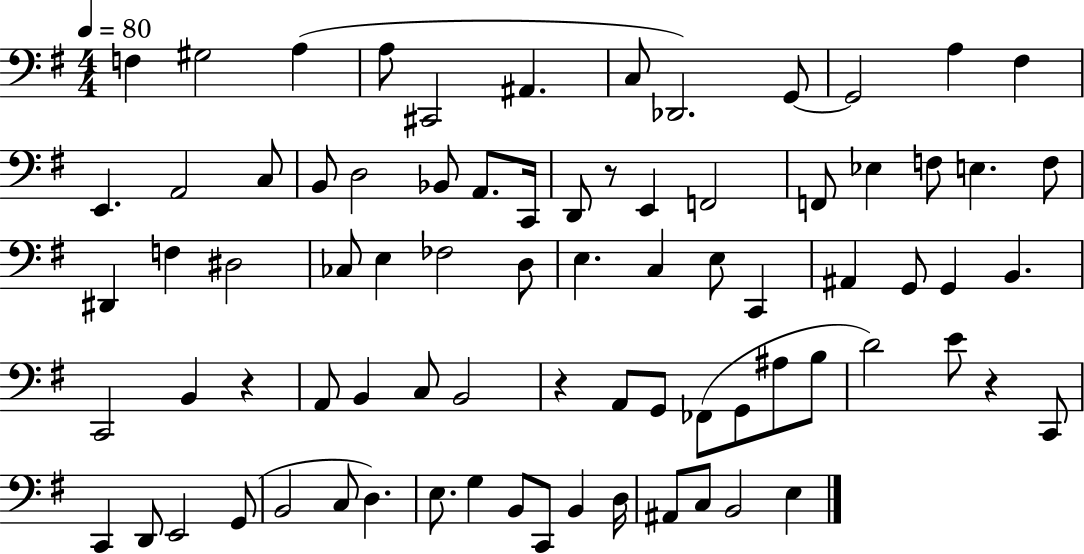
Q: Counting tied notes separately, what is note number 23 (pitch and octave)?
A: F2